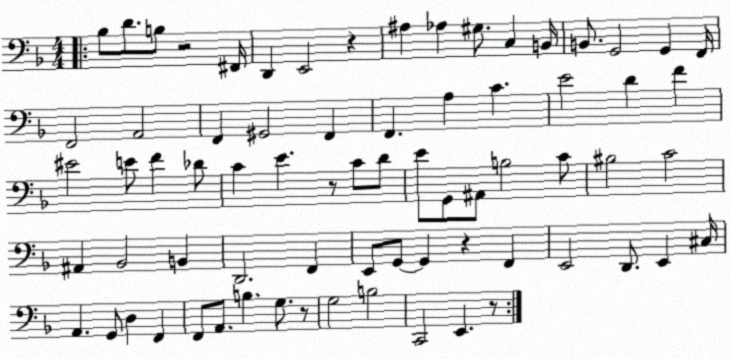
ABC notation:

X:1
T:
M:4/4
L:1/8
K:F clef=bass
|: B, D3/2 =B, z4 ^F,,/2 | D,,2 E,,4 z2 | ^A,2 _A,2 ^G,3/2 C,2 =B,,/2 | =B,,3/2 G,,4 G,,2 F,,/2 |
F,,4 A,,4 | F,,2 ^G,,4 F,,2 | F,,3 A,2 C3 | E4 D2 F2 |
^E4 =E F2 _D | C2 E3 z C D | E G,, ^A,, =B,4 C | ^B,4 C4 |
^A,,2 B,,4 =B,,2 | D,,6 F,,2 | E,, G,,- G,,2 z2 F,,2 | E,,4 D,,3/2 E,,2 ^C,/2 |
A,,3 G,, D,2 F,,2 | F,, A,,3/2 =B,3 G,3/2 z | G,4 =B,4 | C,,4 E,,3 z :|